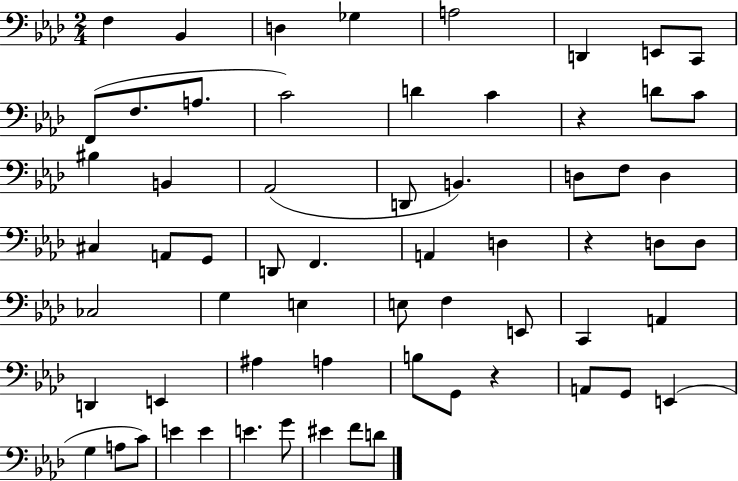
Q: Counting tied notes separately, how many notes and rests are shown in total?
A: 63